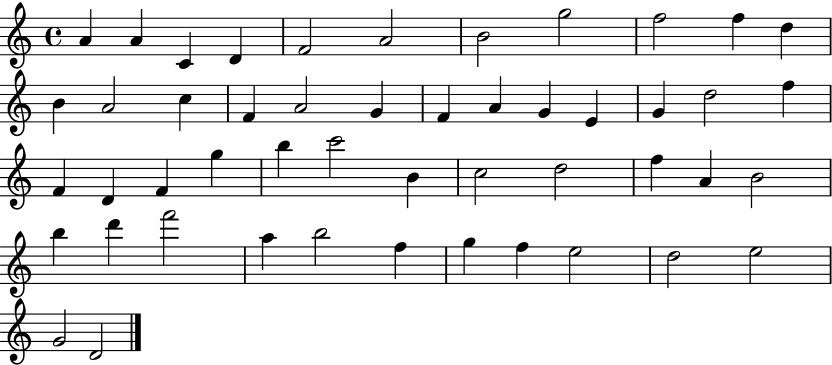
A4/q A4/q C4/q D4/q F4/h A4/h B4/h G5/h F5/h F5/q D5/q B4/q A4/h C5/q F4/q A4/h G4/q F4/q A4/q G4/q E4/q G4/q D5/h F5/q F4/q D4/q F4/q G5/q B5/q C6/h B4/q C5/h D5/h F5/q A4/q B4/h B5/q D6/q F6/h A5/q B5/h F5/q G5/q F5/q E5/h D5/h E5/h G4/h D4/h